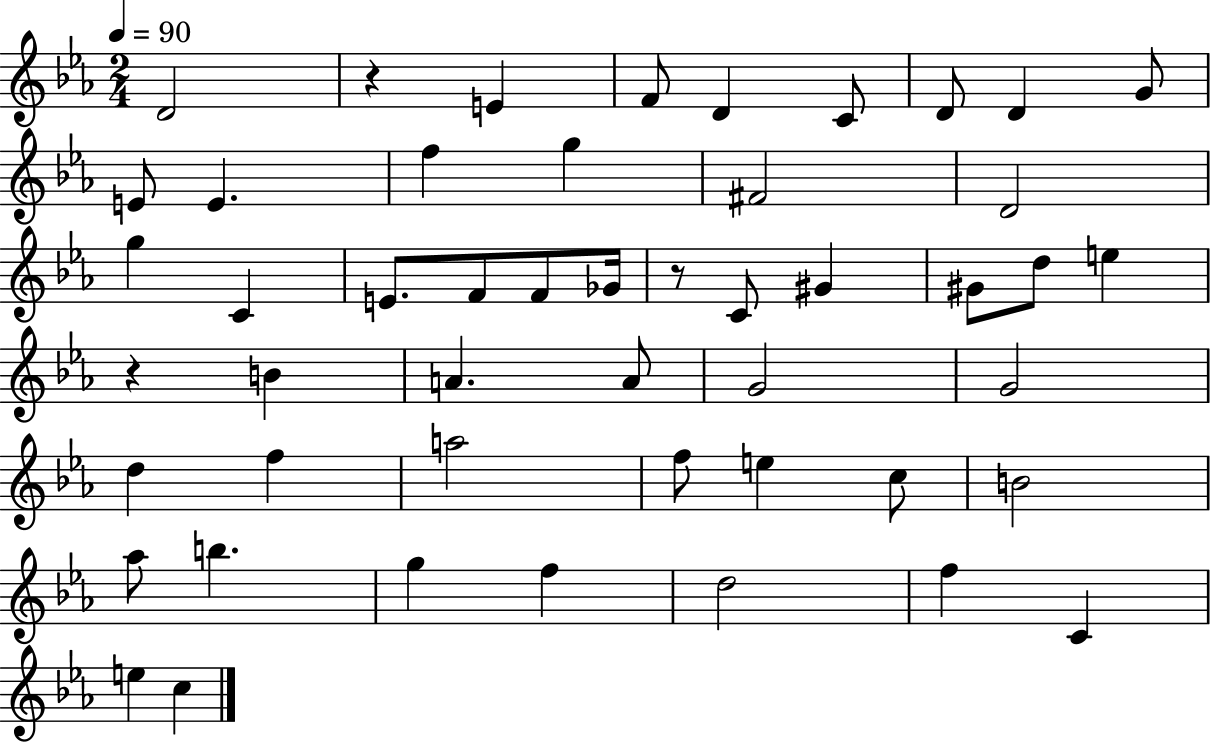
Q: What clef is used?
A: treble